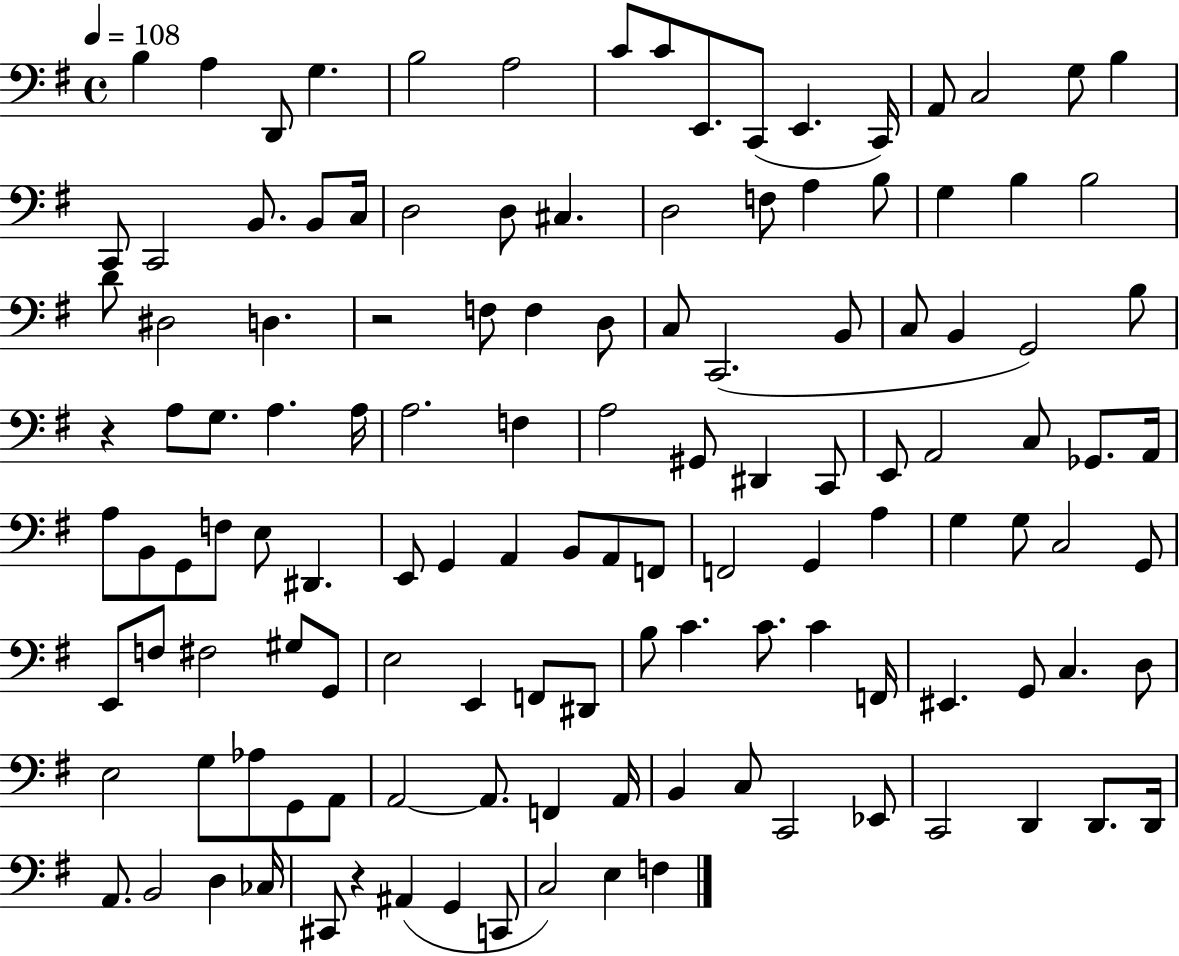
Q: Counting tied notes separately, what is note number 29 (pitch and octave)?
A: G3